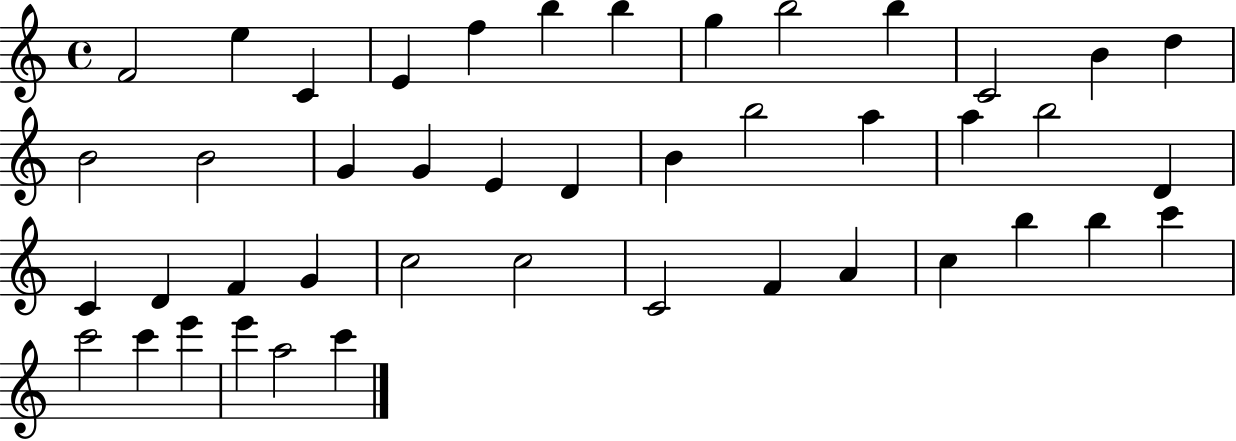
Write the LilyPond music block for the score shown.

{
  \clef treble
  \time 4/4
  \defaultTimeSignature
  \key c \major
  f'2 e''4 c'4 | e'4 f''4 b''4 b''4 | g''4 b''2 b''4 | c'2 b'4 d''4 | \break b'2 b'2 | g'4 g'4 e'4 d'4 | b'4 b''2 a''4 | a''4 b''2 d'4 | \break c'4 d'4 f'4 g'4 | c''2 c''2 | c'2 f'4 a'4 | c''4 b''4 b''4 c'''4 | \break c'''2 c'''4 e'''4 | e'''4 a''2 c'''4 | \bar "|."
}